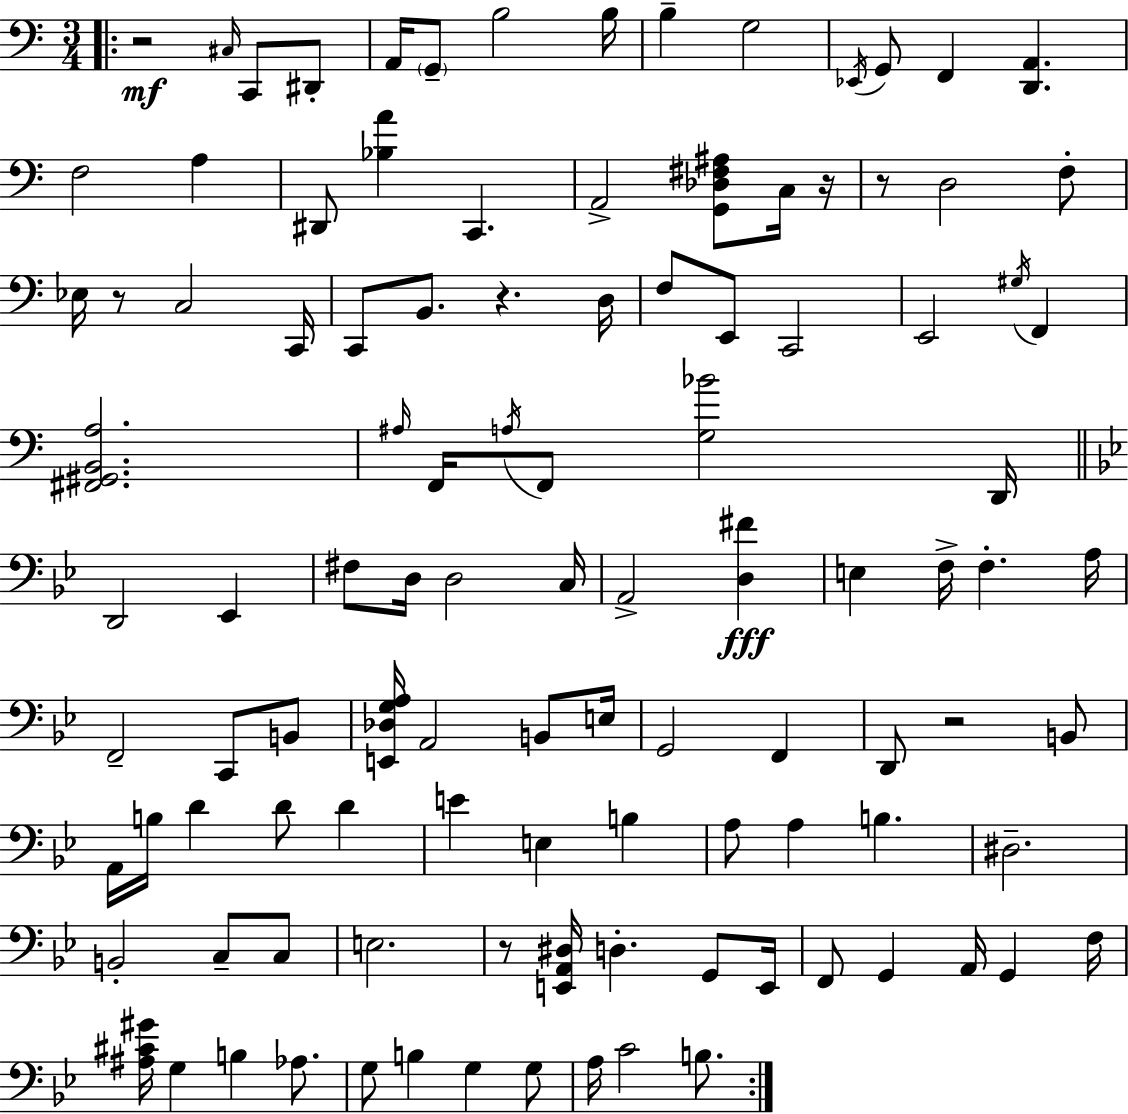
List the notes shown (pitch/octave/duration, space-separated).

R/h {C#3/s} C2/e D#2/e A2/s G2/e B3/h B3/s B3/q G3/h {Eb2/s} G2/e F2/q [D2,A2]/q. F3/h A3/q D#2/e [Bb3,A4]/q C2/q. A2/h [G2,Db3,F#3,A#3]/e C3/s R/s R/e D3/h F3/e Eb3/s R/e C3/h C2/s C2/e B2/e. R/q. D3/s F3/e E2/e C2/h E2/h {G#3/s} F2/q [F#2,G#2,B2,A3]/h. {A#3/s} F2/s {A3/s} F2/e [G3,Bb4]/h D2/s D2/h Eb2/q F#3/e D3/s D3/h C3/s A2/h [D3,F#4]/q E3/q F3/s F3/q. A3/s F2/h C2/e B2/e [E2,Db3,G3,A3]/s A2/h B2/e E3/s G2/h F2/q D2/e R/h B2/e A2/s B3/s D4/q D4/e D4/q E4/q E3/q B3/q A3/e A3/q B3/q. D#3/h. B2/h C3/e C3/e E3/h. R/e [E2,A2,D#3]/s D3/q. G2/e E2/s F2/e G2/q A2/s G2/q F3/s [A#3,C#4,G#4]/s G3/q B3/q Ab3/e. G3/e B3/q G3/q G3/e A3/s C4/h B3/e.